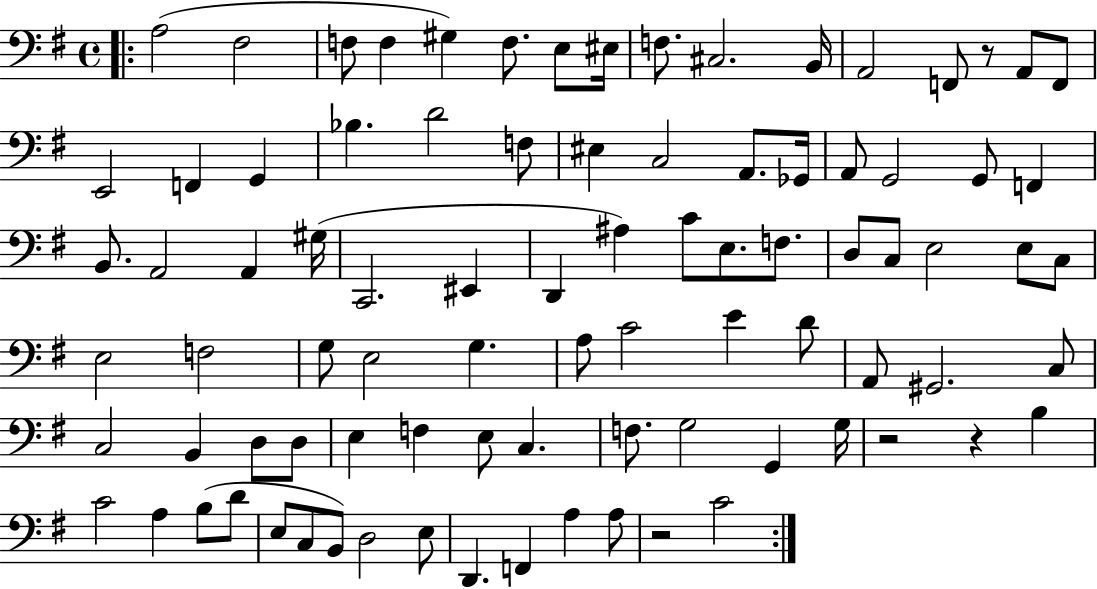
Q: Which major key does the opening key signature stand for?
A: G major